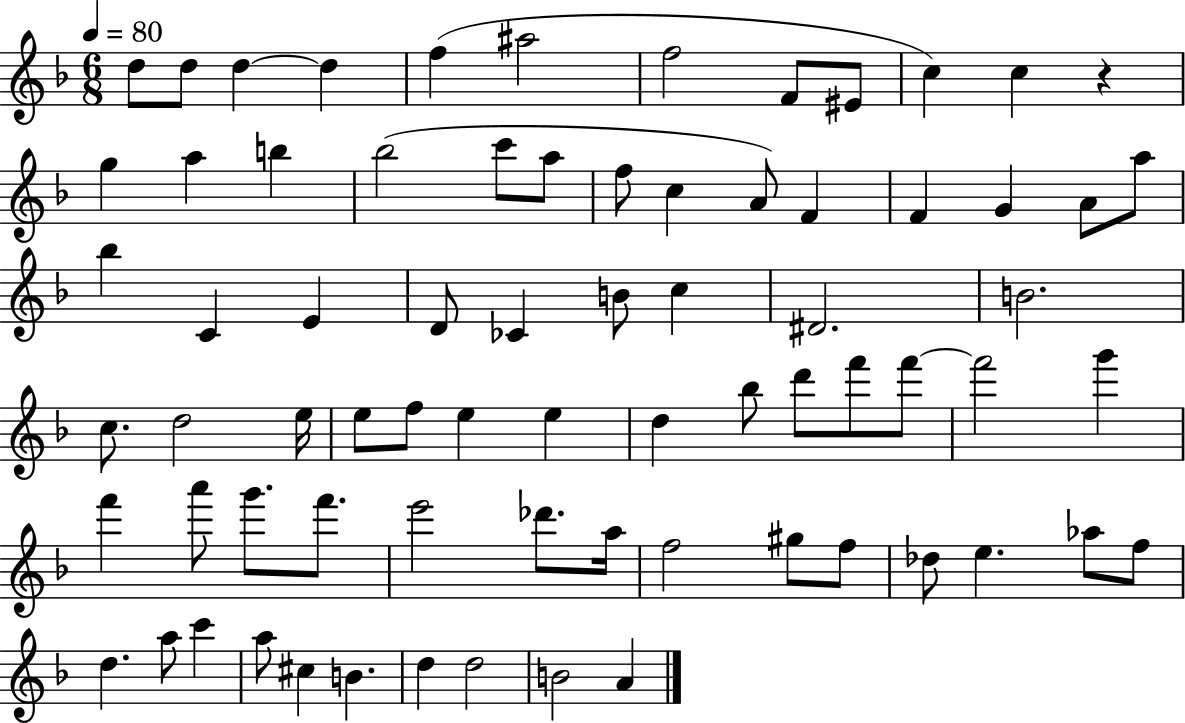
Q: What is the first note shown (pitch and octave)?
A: D5